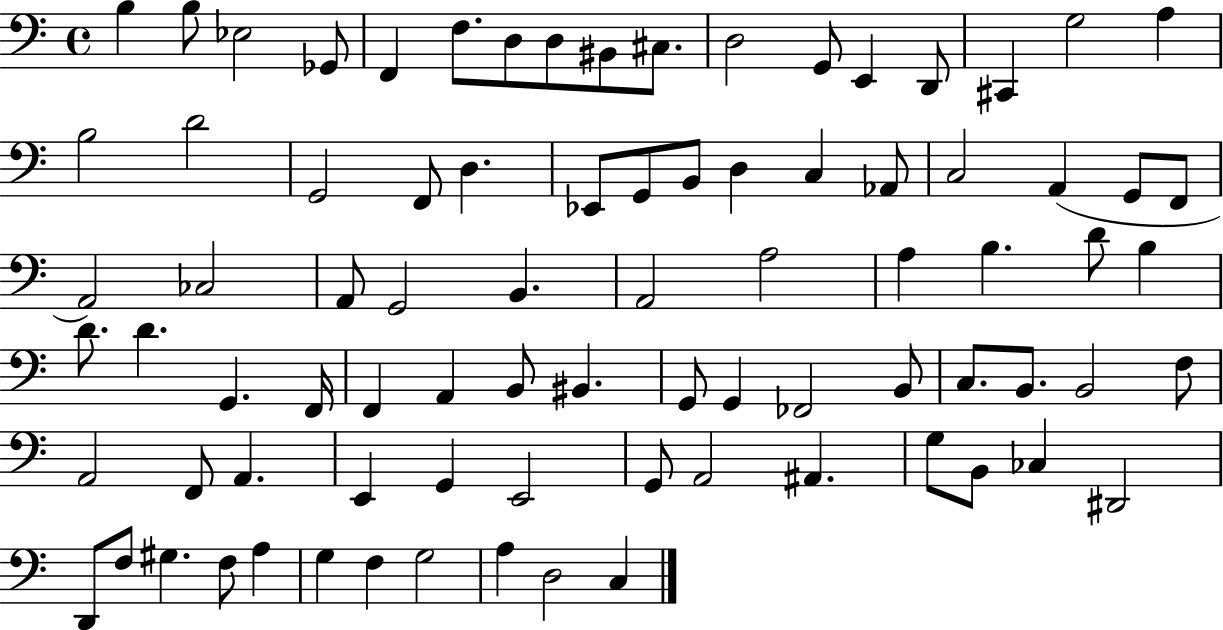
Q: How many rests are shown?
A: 0